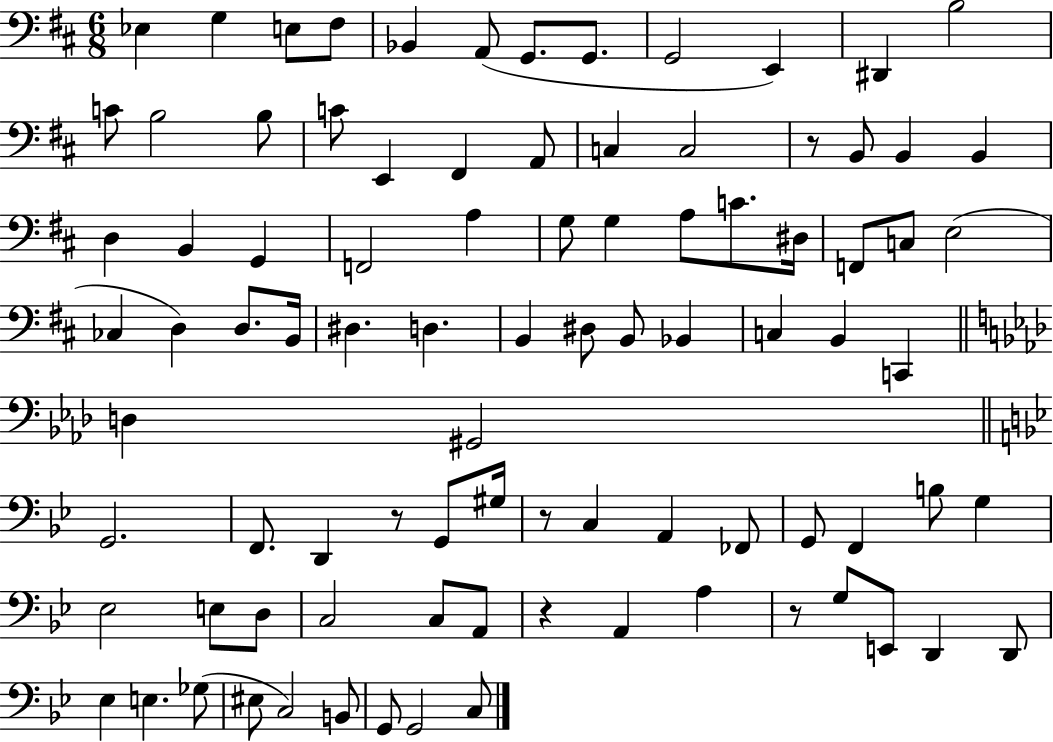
Eb3/q G3/q E3/e F#3/e Bb2/q A2/e G2/e. G2/e. G2/h E2/q D#2/q B3/h C4/e B3/h B3/e C4/e E2/q F#2/q A2/e C3/q C3/h R/e B2/e B2/q B2/q D3/q B2/q G2/q F2/h A3/q G3/e G3/q A3/e C4/e. D#3/s F2/e C3/e E3/h Cb3/q D3/q D3/e. B2/s D#3/q. D3/q. B2/q D#3/e B2/e Bb2/q C3/q B2/q C2/q D3/q G#2/h G2/h. F2/e. D2/q R/e G2/e G#3/s R/e C3/q A2/q Fb2/e G2/e F2/q B3/e G3/q Eb3/h E3/e D3/e C3/h C3/e A2/e R/q A2/q A3/q R/e G3/e E2/e D2/q D2/e Eb3/q E3/q. Gb3/e E#3/e C3/h B2/e G2/e G2/h C3/e